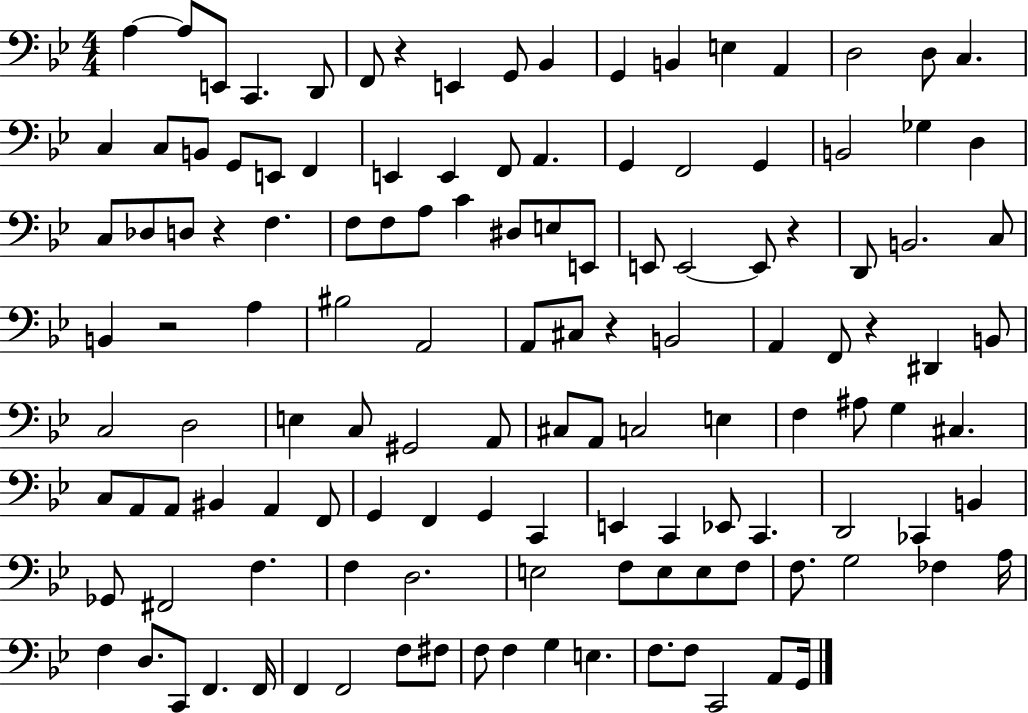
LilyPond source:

{
  \clef bass
  \numericTimeSignature
  \time 4/4
  \key bes \major
  a4~ a8 e,8 c,4. d,8 | f,8 r4 e,4 g,8 bes,4 | g,4 b,4 e4 a,4 | d2 d8 c4. | \break c4 c8 b,8 g,8 e,8 f,4 | e,4 e,4 f,8 a,4. | g,4 f,2 g,4 | b,2 ges4 d4 | \break c8 des8 d8 r4 f4. | f8 f8 a8 c'4 dis8 e8 e,8 | e,8 e,2~ e,8 r4 | d,8 b,2. c8 | \break b,4 r2 a4 | bis2 a,2 | a,8 cis8 r4 b,2 | a,4 f,8 r4 dis,4 b,8 | \break c2 d2 | e4 c8 gis,2 a,8 | cis8 a,8 c2 e4 | f4 ais8 g4 cis4. | \break c8 a,8 a,8 bis,4 a,4 f,8 | g,4 f,4 g,4 c,4 | e,4 c,4 ees,8 c,4. | d,2 ces,4 b,4 | \break ges,8 fis,2 f4. | f4 d2. | e2 f8 e8 e8 f8 | f8. g2 fes4 a16 | \break f4 d8. c,8 f,4. f,16 | f,4 f,2 f8 fis8 | f8 f4 g4 e4. | f8. f8 c,2 a,8 g,16 | \break \bar "|."
}